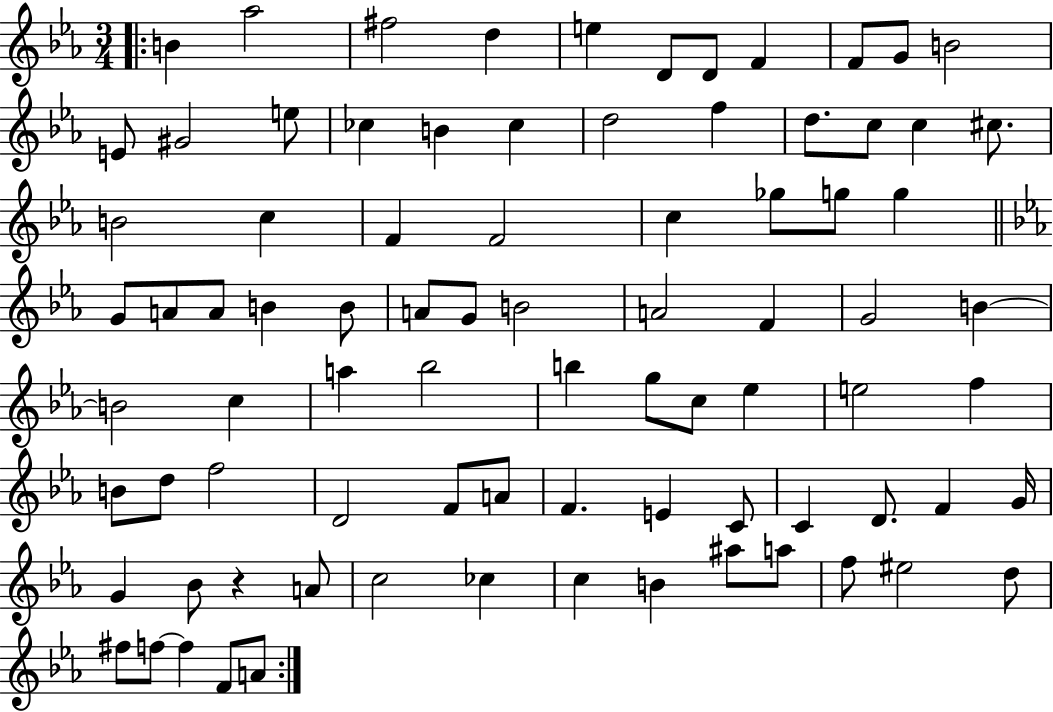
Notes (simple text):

B4/q Ab5/h F#5/h D5/q E5/q D4/e D4/e F4/q F4/e G4/e B4/h E4/e G#4/h E5/e Cb5/q B4/q Cb5/q D5/h F5/q D5/e. C5/e C5/q C#5/e. B4/h C5/q F4/q F4/h C5/q Gb5/e G5/e G5/q G4/e A4/e A4/e B4/q B4/e A4/e G4/e B4/h A4/h F4/q G4/h B4/q B4/h C5/q A5/q Bb5/h B5/q G5/e C5/e Eb5/q E5/h F5/q B4/e D5/e F5/h D4/h F4/e A4/e F4/q. E4/q C4/e C4/q D4/e. F4/q G4/s G4/q Bb4/e R/q A4/e C5/h Cb5/q C5/q B4/q A#5/e A5/e F5/e E#5/h D5/e F#5/e F5/e F5/q F4/e A4/e